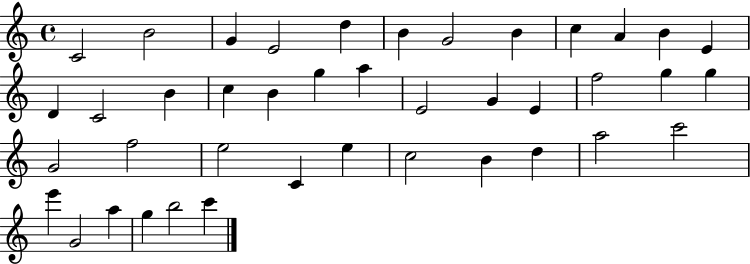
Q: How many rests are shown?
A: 0